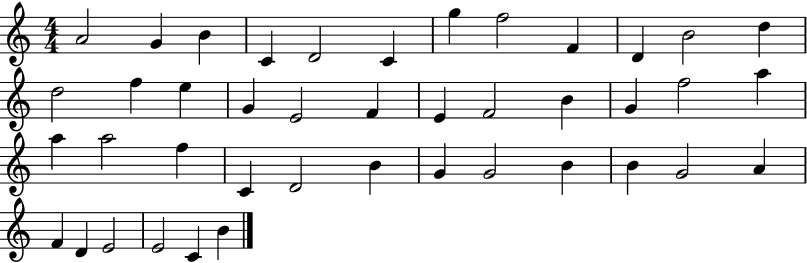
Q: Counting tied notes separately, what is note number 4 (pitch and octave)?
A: C4